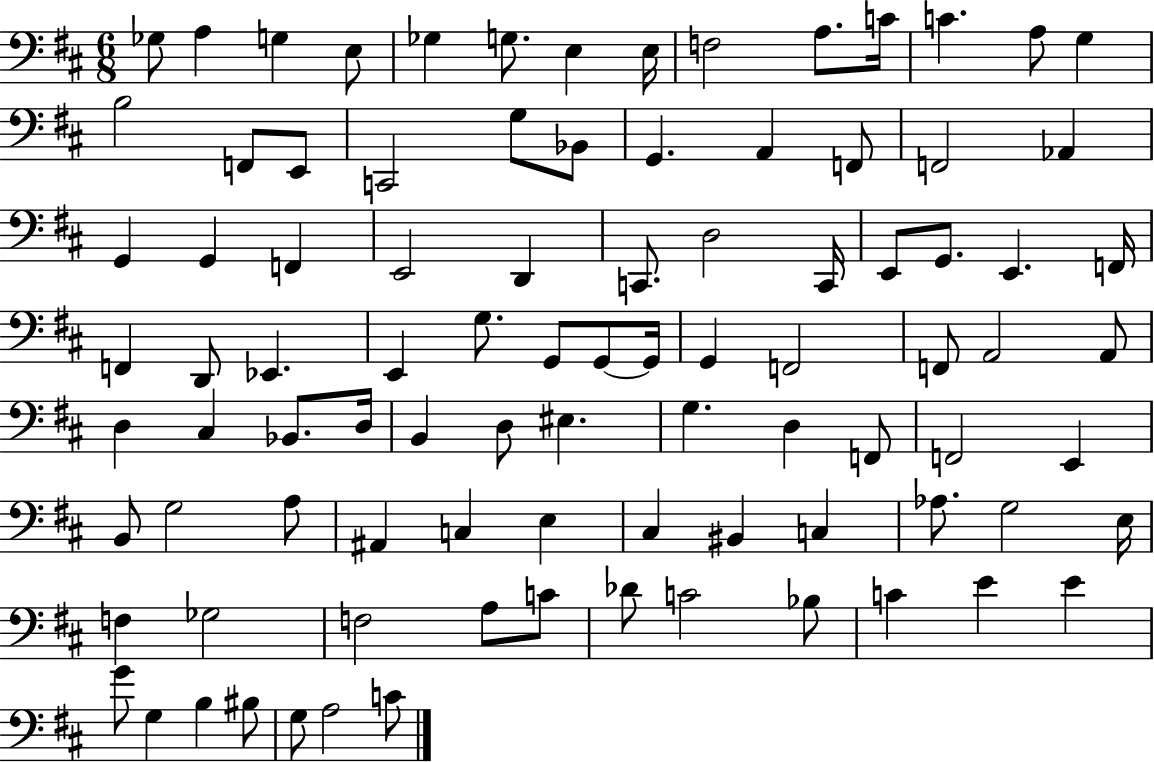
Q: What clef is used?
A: bass